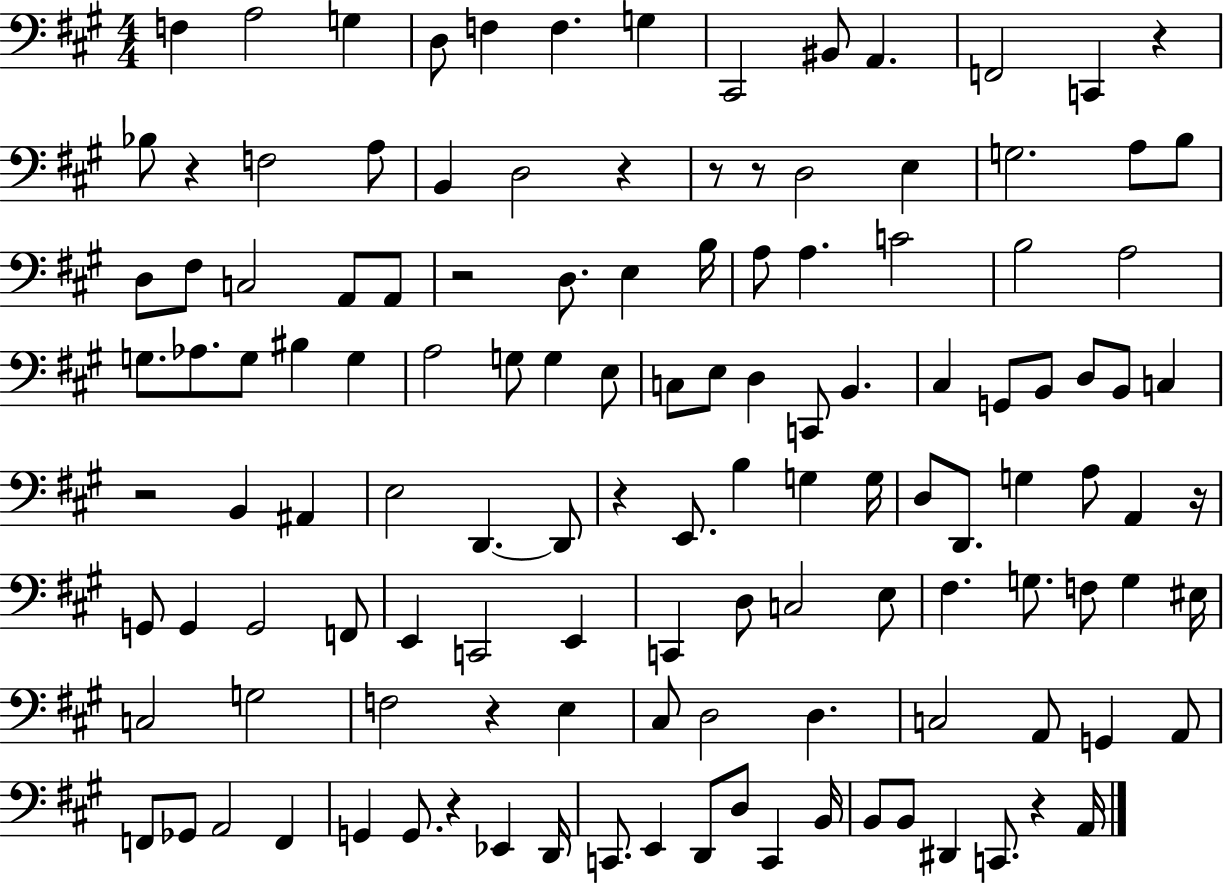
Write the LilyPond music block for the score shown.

{
  \clef bass
  \numericTimeSignature
  \time 4/4
  \key a \major
  f4 a2 g4 | d8 f4 f4. g4 | cis,2 bis,8 a,4. | f,2 c,4 r4 | \break bes8 r4 f2 a8 | b,4 d2 r4 | r8 r8 d2 e4 | g2. a8 b8 | \break d8 fis8 c2 a,8 a,8 | r2 d8. e4 b16 | a8 a4. c'2 | b2 a2 | \break g8. aes8. g8 bis4 g4 | a2 g8 g4 e8 | c8 e8 d4 c,8 b,4. | cis4 g,8 b,8 d8 b,8 c4 | \break r2 b,4 ais,4 | e2 d,4.~ d,8 | r4 e,8. b4 g4 g16 | d8 d,8. g4 a8 a,4 r16 | \break g,8 g,4 g,2 f,8 | e,4 c,2 e,4 | c,4 d8 c2 e8 | fis4. g8. f8 g4 eis16 | \break c2 g2 | f2 r4 e4 | cis8 d2 d4. | c2 a,8 g,4 a,8 | \break f,8 ges,8 a,2 f,4 | g,4 g,8. r4 ees,4 d,16 | c,8. e,4 d,8 d8 c,4 b,16 | b,8 b,8 dis,4 c,8. r4 a,16 | \break \bar "|."
}